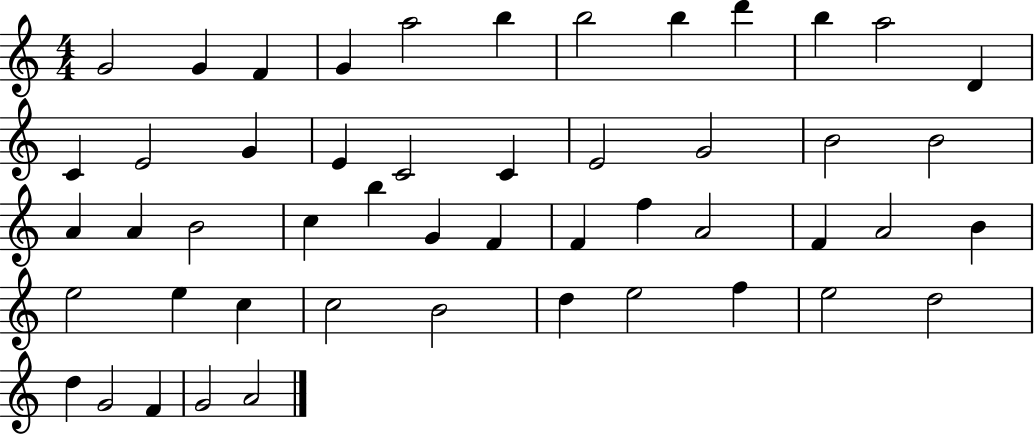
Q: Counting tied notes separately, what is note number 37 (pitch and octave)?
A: E5